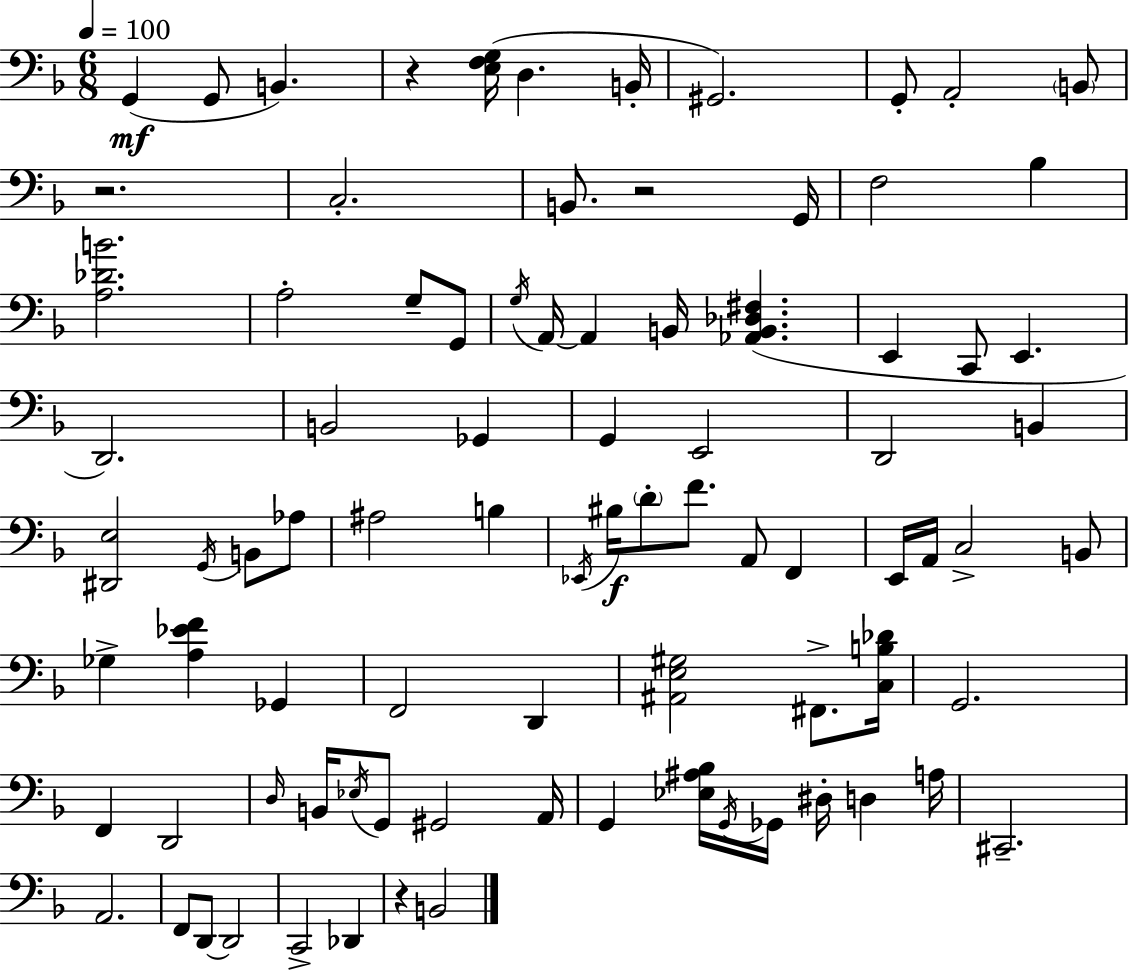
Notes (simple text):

G2/q G2/e B2/q. R/q [E3,F3,G3]/s D3/q. B2/s G#2/h. G2/e A2/h B2/e R/h. C3/h. B2/e. R/h G2/s F3/h Bb3/q [A3,Db4,B4]/h. A3/h G3/e G2/e {G3/s} A2/s A2/q B2/s [Ab2,B2,Db3,F#3]/q. E2/q C2/e E2/q. D2/h. B2/h Gb2/q G2/q E2/h D2/h B2/q [D#2,E3]/h {G2/s} B2/e Ab3/e A#3/h B3/q {Eb2/s} B#3/s D4/e F4/e. A2/e F2/q E2/s A2/s C3/h B2/e Gb3/q [A3,Eb4,F4]/q Gb2/q F2/h D2/q [A#2,E3,G#3]/h F#2/e. [C3,B3,Db4]/s G2/h. F2/q D2/h {D3/s} B2/s {Eb3/s} G2/e G#2/h A2/s G2/q [Eb3,A#3,Bb3]/s {G2/s} Gb2/s D#3/s D3/q A3/s C#2/h. A2/h. F2/e D2/e D2/h C2/h Db2/q R/q B2/h